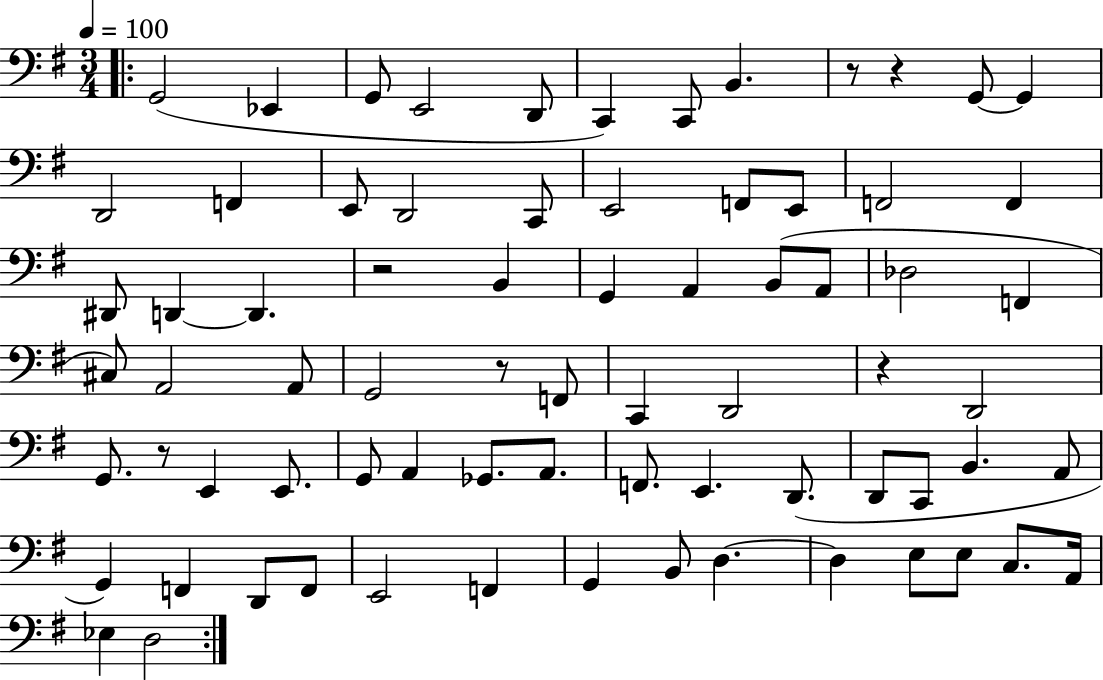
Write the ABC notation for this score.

X:1
T:
M:3/4
L:1/8
Q:1/4=100
K:G clef=bass
|: (G,,4 _E,,2 | G,, E,,4 D,, | C,,2) C,, B,,3 | z z2 G,,- G,,2 |
D,,4 =F,,2 | E,, D,,4 C,, | E,,4 =F,, E,, | =F,,4 =F,,2 |
^D,, =D,,2- =D,,3 | z4 B,,2 | G,,2 A,,2 (B,, A,, | _D,4 =F,,2 |
^C,) A,,4 A,, | G,,4 z =F,, | C,,2 D,,4 | z2 D,,4 |
G,,3/2 z E,,2 E,,3/2 | G,, A,,2 _G,,3/2 A,,3/2 | =F,,3/2 E,,3 (D,,3/2 | D,, C,, B,,3 A,, |
G,,2) =F,,2 D,, =F,, | E,,4 =F,,2 | G,,2 B,, D,3- | D,2 E, E, C,3/2 A,,/2 |
_E,2 D,4 :|